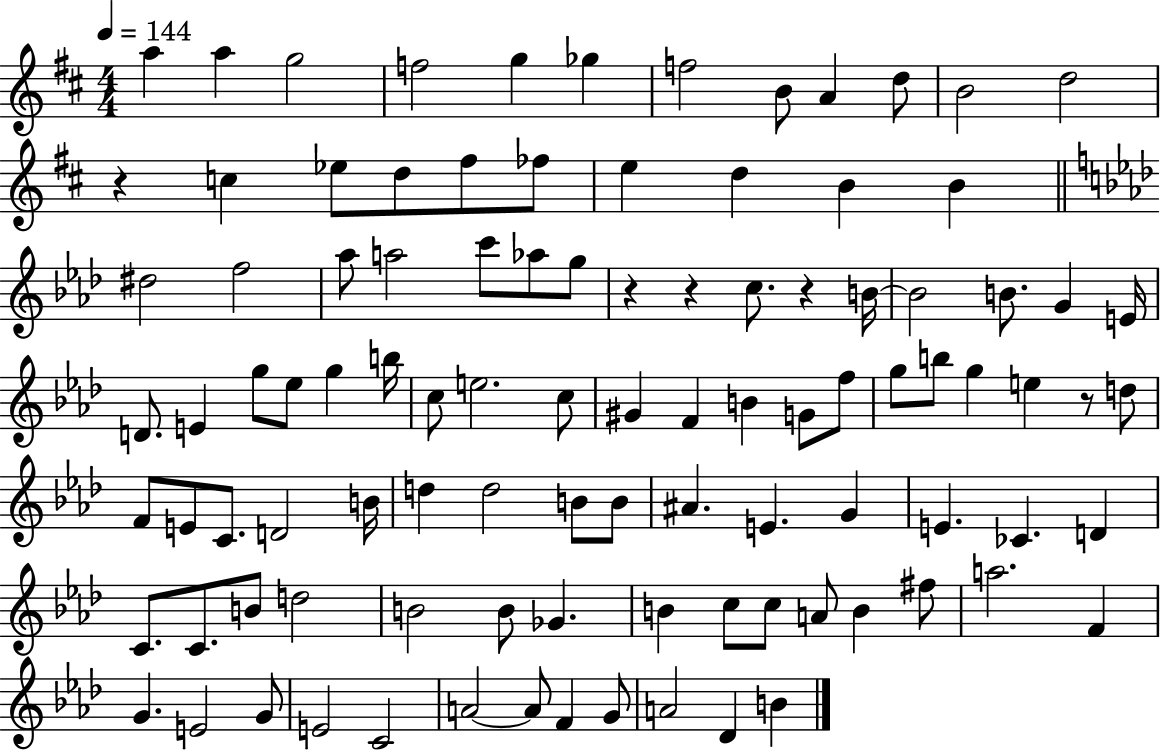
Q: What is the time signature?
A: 4/4